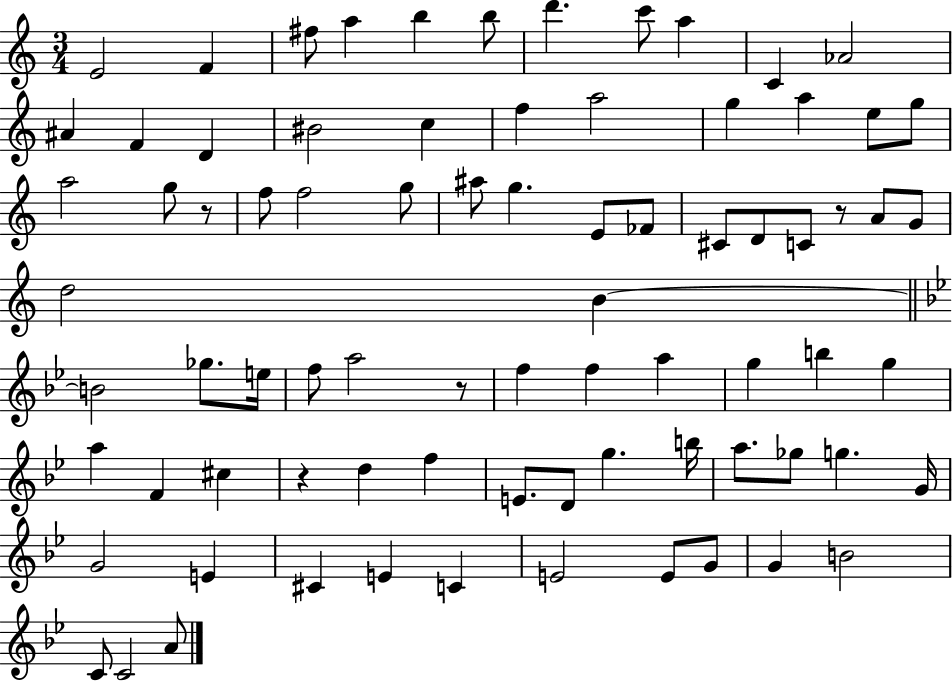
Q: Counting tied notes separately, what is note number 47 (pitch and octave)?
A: G5